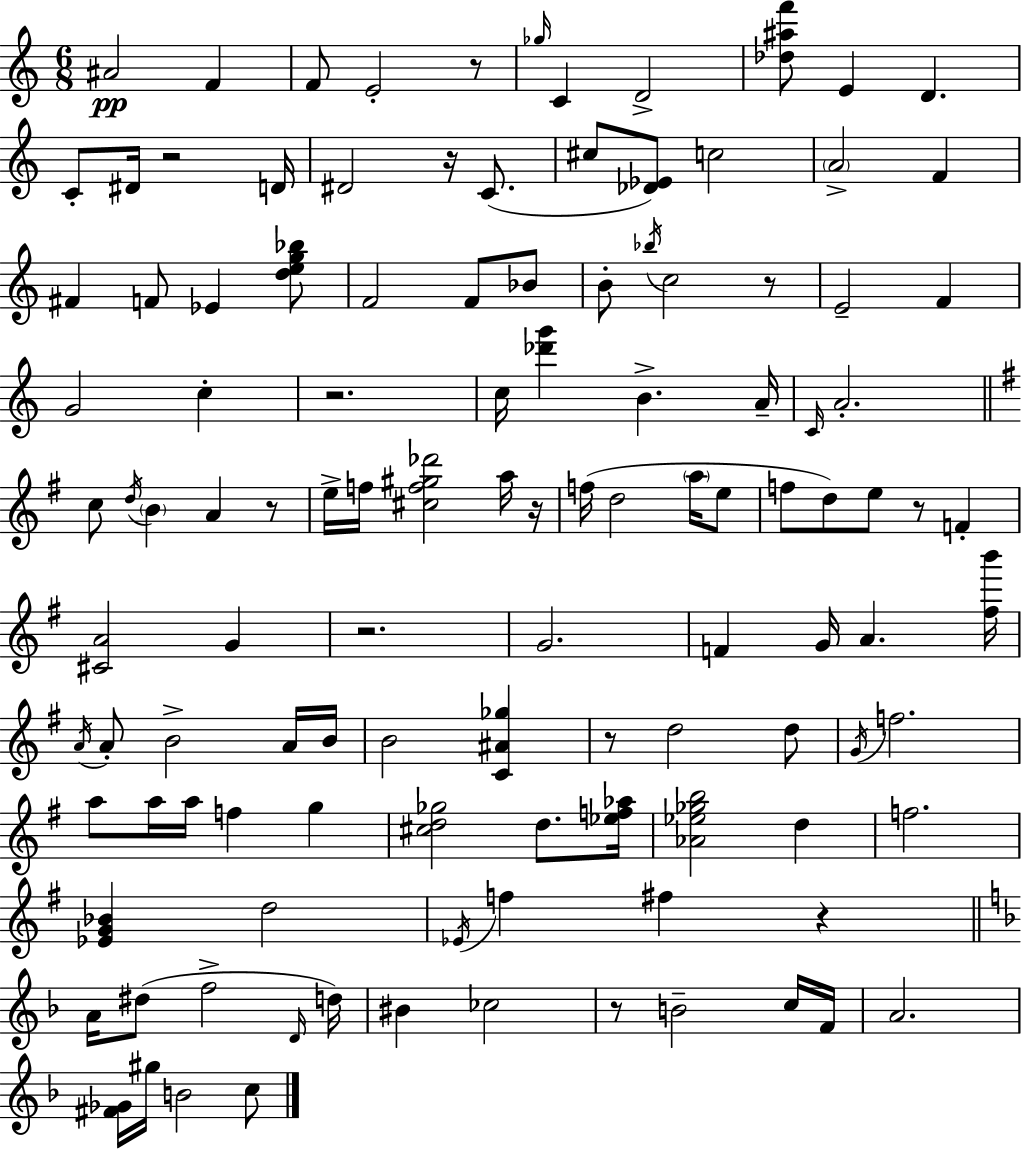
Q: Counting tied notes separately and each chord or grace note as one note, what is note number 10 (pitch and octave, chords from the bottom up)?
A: D4